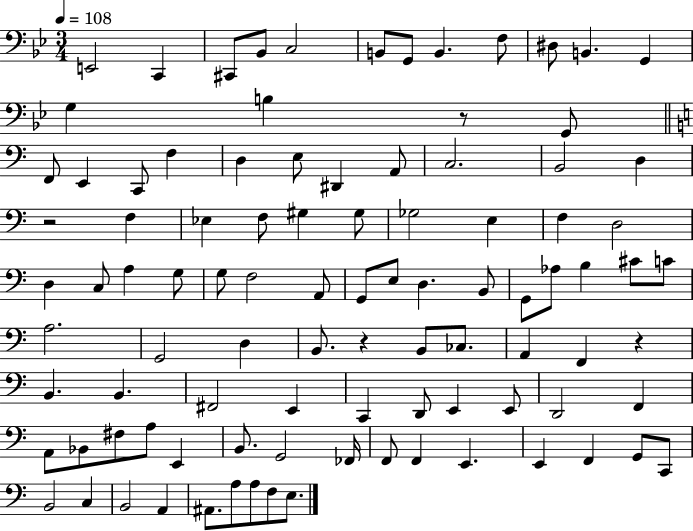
{
  \clef bass
  \numericTimeSignature
  \time 3/4
  \key bes \major
  \tempo 4 = 108
  e,2 c,4 | cis,8 bes,8 c2 | b,8 g,8 b,4. f8 | dis8 b,4. g,4 | \break g4 b4 r8 g,8 | \bar "||" \break \key c \major f,8 e,4 c,8 f4 | d4 e8 dis,4 a,8 | c2. | b,2 d4 | \break r2 f4 | ees4 f8 gis4 gis8 | ges2 e4 | f4 d2 | \break d4 c8 a4 g8 | g8 f2 a,8 | g,8 e8 d4. b,8 | g,8 aes8 b4 cis'8 c'8 | \break a2. | g,2 d4 | b,8. r4 b,8 ces8. | a,4 f,4 r4 | \break b,4. b,4. | fis,2 e,4 | c,4 d,8 e,4 e,8 | d,2 f,4 | \break a,8 bes,8 fis8 a8 e,4 | b,8. g,2 fes,16 | f,8 f,4 e,4. | e,4 f,4 g,8 c,8 | \break b,2 c4 | b,2 a,4 | ais,8. a8 a8 f8 e8. | \bar "|."
}